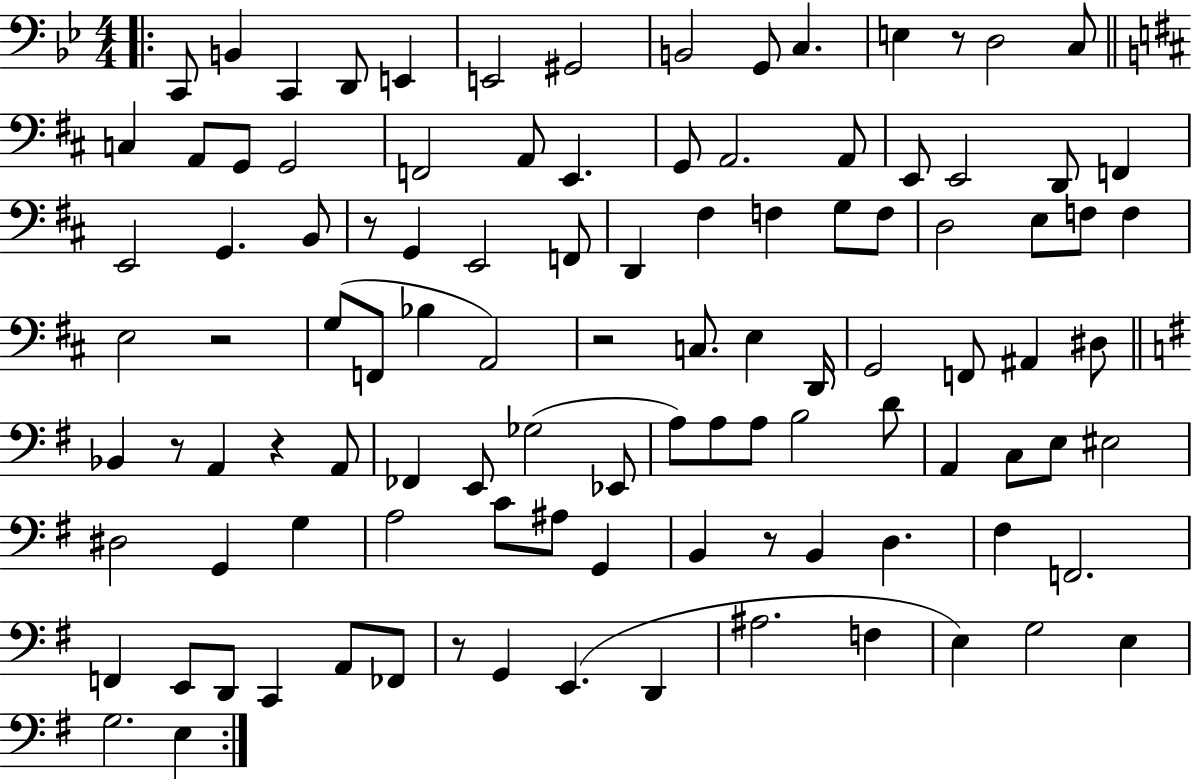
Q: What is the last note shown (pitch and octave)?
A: E3